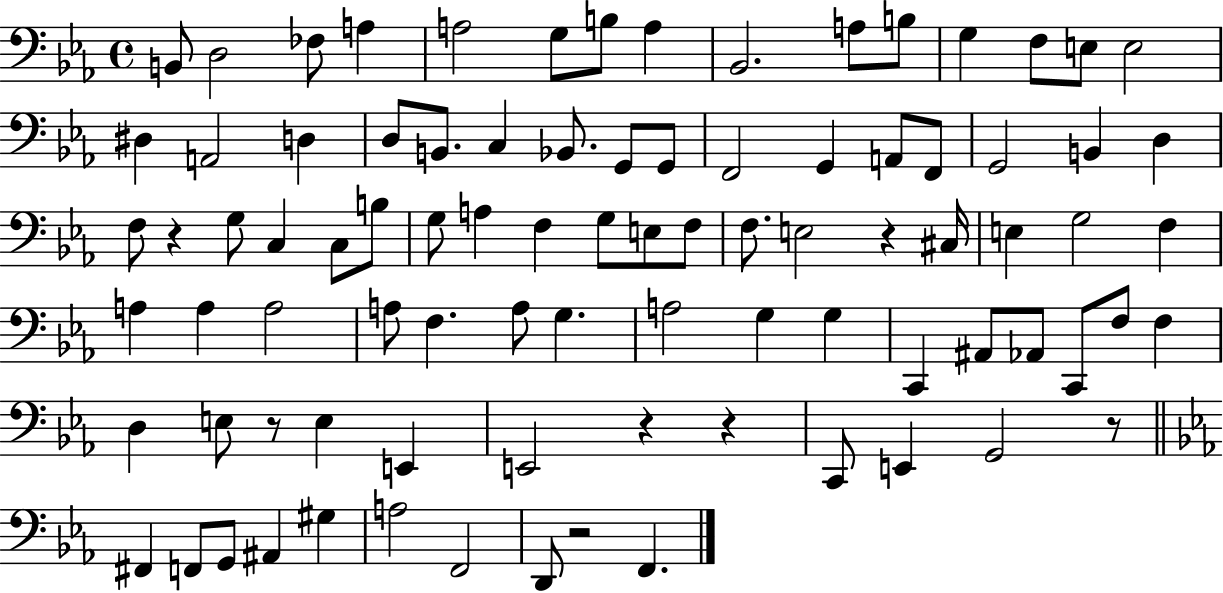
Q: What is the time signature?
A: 4/4